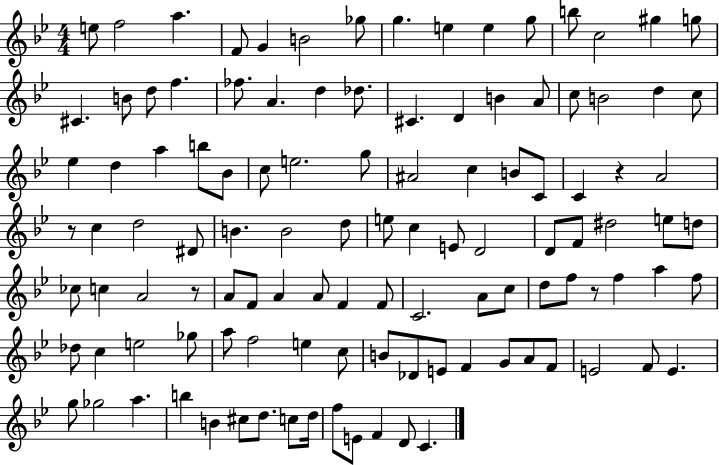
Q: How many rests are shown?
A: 4